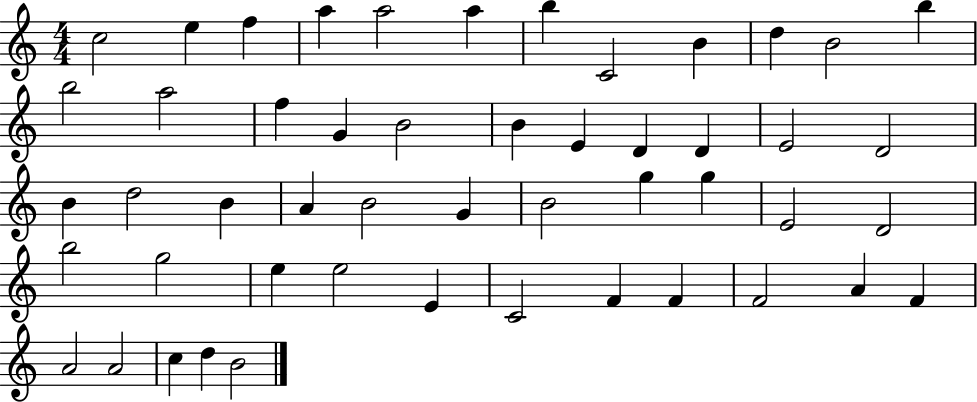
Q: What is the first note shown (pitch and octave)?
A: C5